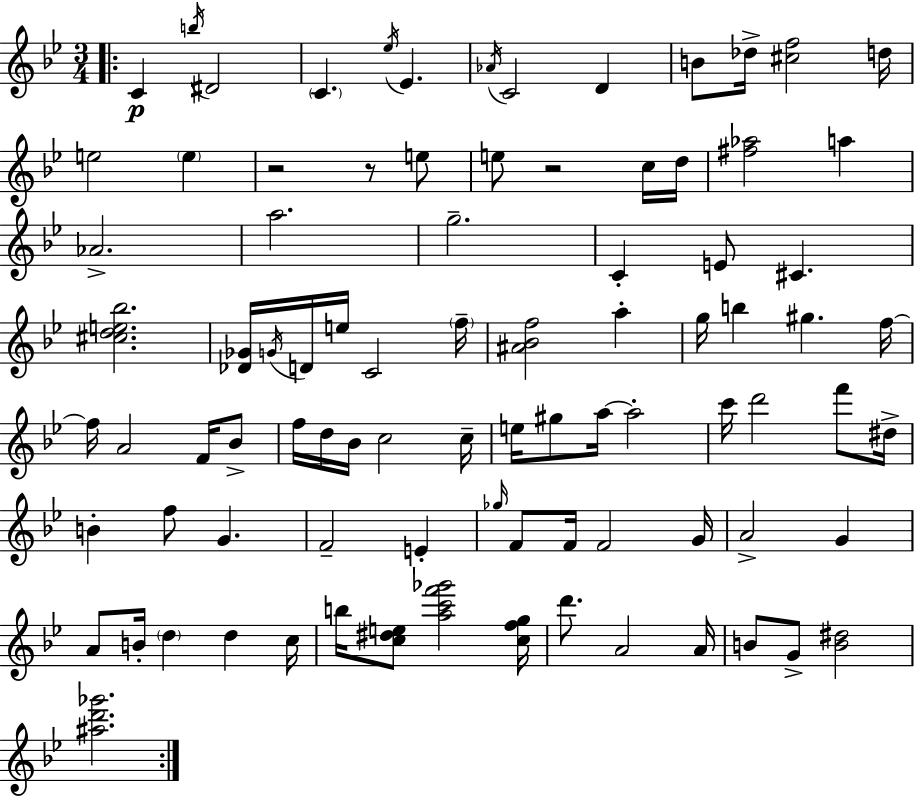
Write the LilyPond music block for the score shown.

{
  \clef treble
  \numericTimeSignature
  \time 3/4
  \key bes \major
  \repeat volta 2 { \bar ".|:" c'4\p \acciaccatura { b''16 } dis'2 | \parenthesize c'4. \acciaccatura { ees''16 } ees'4. | \acciaccatura { aes'16 } c'2 d'4 | b'8 des''16-> <cis'' f''>2 d''16 | \break e''2 \parenthesize e''4 | r2 r8 e''8 | e''8 r2 c''16 d''16 | <fis'' aes''>2 a''4 | \break aes'2.-> | a''2. | g''2.-- | c'4-. e'8 cis'4. | \break <cis'' d'' e'' bes''>2. | <des' ges'>16 \acciaccatura { g'16 } d'16 e''16 c'2 \parenthesize f''16-- | <ais' bes' f''>2 a''4-. | g''16 b''4 gis''4. f''16~ | \break f''16 a'2 f'16 bes'8-> | f''16 d''16 bes'16 c''2 c''16-- | e''16 gis''8 a''16~ a''2-. | c'''16 d'''2 f'''8 dis''16-> | \break b'4-. f''8 g'4. | f'2-- e'4-. | \grace { ges''16 } f'8 f'16 f'2 g'16 | a'2-> g'4 | \break a'8 b'16-. \parenthesize d''4 d''4 c''16 | b''16 <c'' dis'' e''>8 <a'' c''' f''' ges'''>2 <c'' f'' g''>16 | d'''8. a'2 a'16 | b'8 g'8-> <b' dis''>2 | \break <ais'' d''' ges'''>2. | }
}